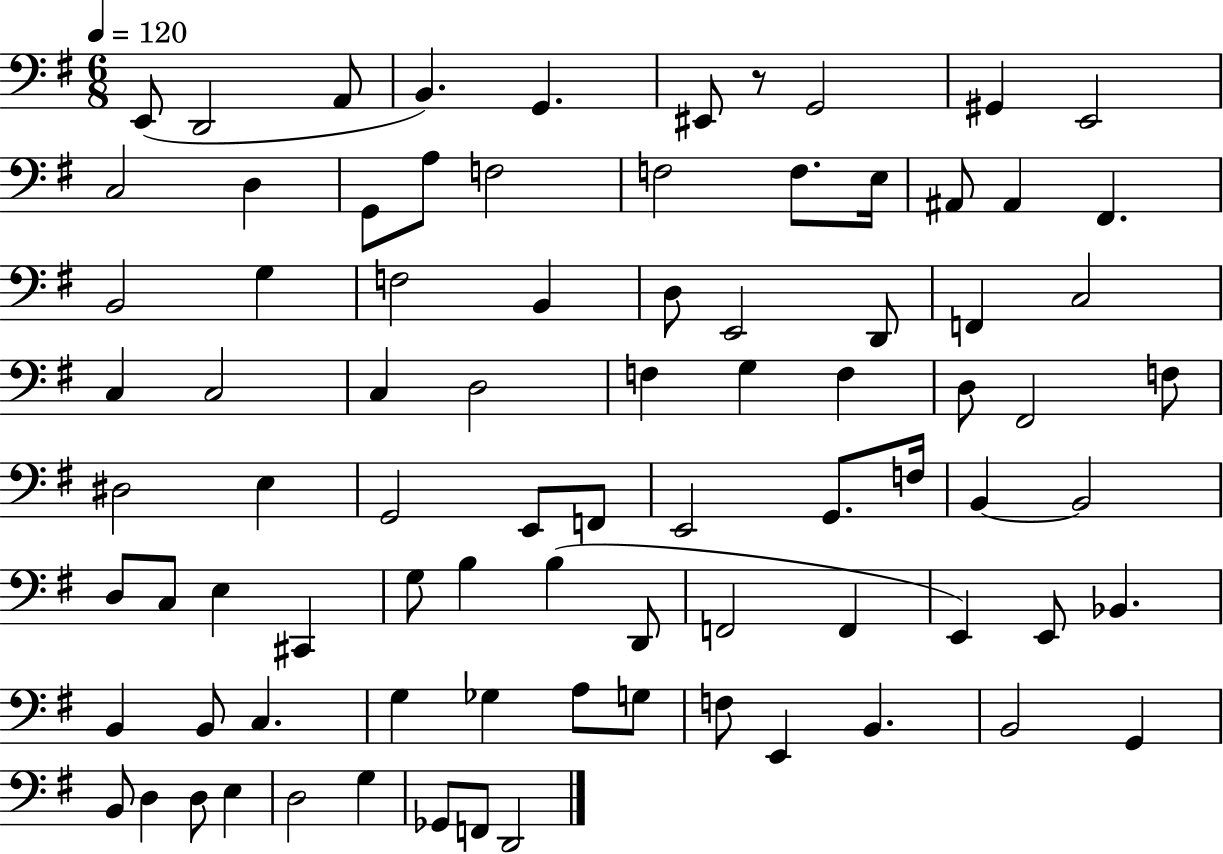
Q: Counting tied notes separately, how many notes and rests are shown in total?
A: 84